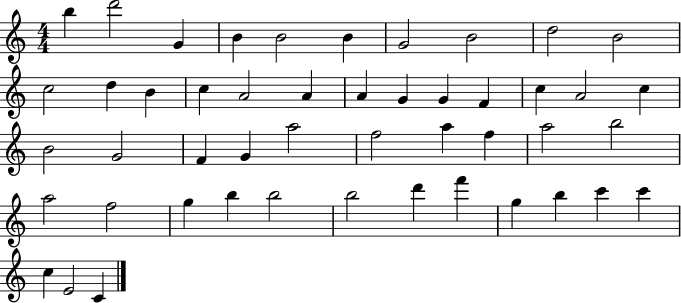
B5/q D6/h G4/q B4/q B4/h B4/q G4/h B4/h D5/h B4/h C5/h D5/q B4/q C5/q A4/h A4/q A4/q G4/q G4/q F4/q C5/q A4/h C5/q B4/h G4/h F4/q G4/q A5/h F5/h A5/q F5/q A5/h B5/h A5/h F5/h G5/q B5/q B5/h B5/h D6/q F6/q G5/q B5/q C6/q C6/q C5/q E4/h C4/q